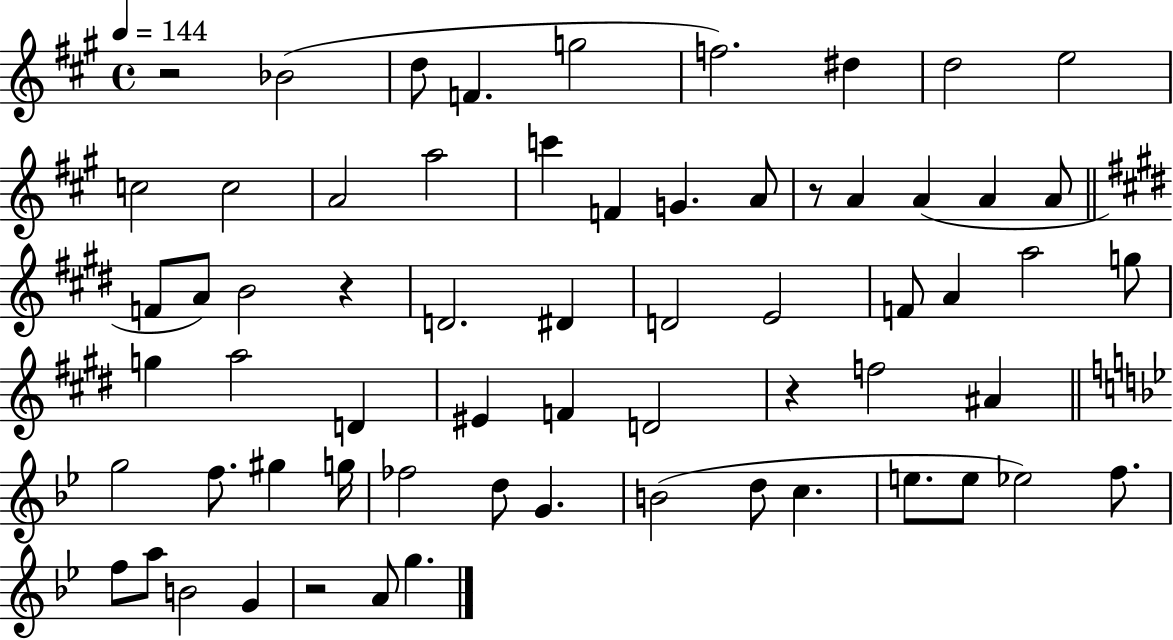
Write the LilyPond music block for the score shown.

{
  \clef treble
  \time 4/4
  \defaultTimeSignature
  \key a \major
  \tempo 4 = 144
  r2 bes'2( | d''8 f'4. g''2 | f''2.) dis''4 | d''2 e''2 | \break c''2 c''2 | a'2 a''2 | c'''4 f'4 g'4. a'8 | r8 a'4 a'4( a'4 a'8 | \break \bar "||" \break \key e \major f'8 a'8) b'2 r4 | d'2. dis'4 | d'2 e'2 | f'8 a'4 a''2 g''8 | \break g''4 a''2 d'4 | eis'4 f'4 d'2 | r4 f''2 ais'4 | \bar "||" \break \key g \minor g''2 f''8. gis''4 g''16 | fes''2 d''8 g'4. | b'2( d''8 c''4. | e''8. e''8 ees''2) f''8. | \break f''8 a''8 b'2 g'4 | r2 a'8 g''4. | \bar "|."
}